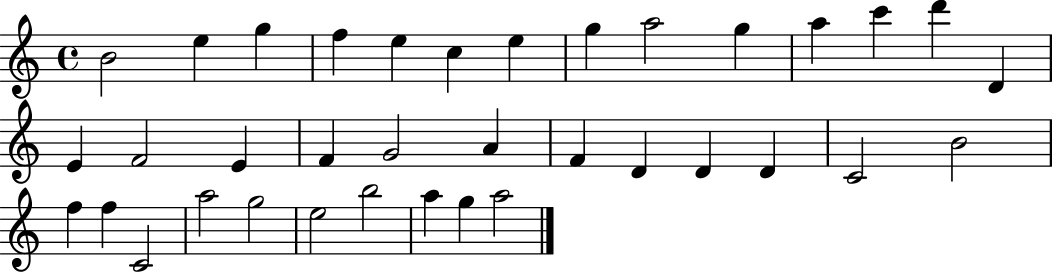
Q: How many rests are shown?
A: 0